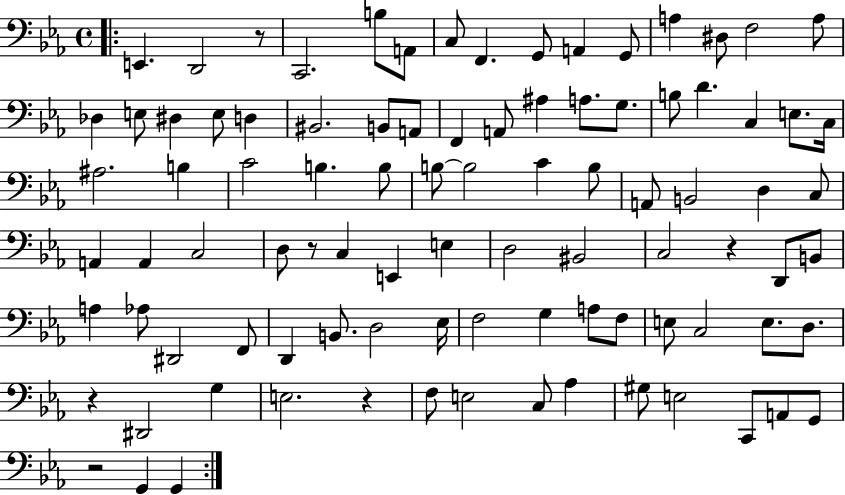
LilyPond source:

{
  \clef bass
  \time 4/4
  \defaultTimeSignature
  \key ees \major
  \repeat volta 2 { \bar ".|:" e,4. d,2 r8 | c,2. b8 a,8 | c8 f,4. g,8 a,4 g,8 | a4 dis8 f2 a8 | \break des4 e8 dis4 e8 d4 | bis,2. b,8 a,8 | f,4 a,8 ais4 a8. g8. | b8 d'4. c4 e8. c16 | \break ais2. b4 | c'2 b4. b8 | b8~ b2 c'4 b8 | a,8 b,2 d4 c8 | \break a,4 a,4 c2 | d8 r8 c4 e,4 e4 | d2 bis,2 | c2 r4 d,8 b,8 | \break a4 aes8 dis,2 f,8 | d,4 b,8. d2 ees16 | f2 g4 a8 f8 | e8 c2 e8. d8. | \break r4 dis,2 g4 | e2. r4 | f8 e2 c8 aes4 | gis8 e2 c,8 a,8 g,8 | \break r2 g,4 g,4 | }
}